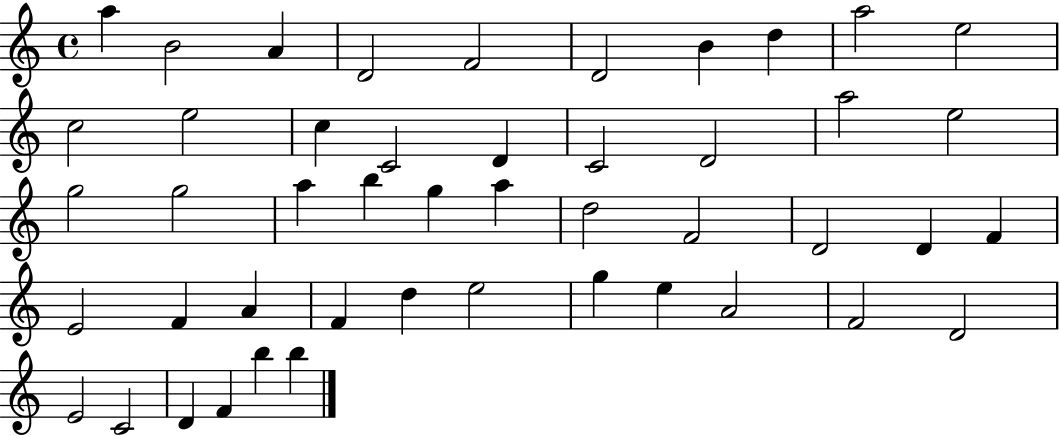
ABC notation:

X:1
T:
M:C
L:1/8
K:C
a2 B4 A2 | D4 F4 | D4 B2 d2 | a4 e4 |
c4 e4 | c2 C4 D2 | C4 D4 | a4 e4 |
g4 g4 | a2 b2 g2 a2 | d4 F4 | D4 D2 F2 |
E4 F2 A2 | F2 d2 e4 | g2 e2 A4 | F4 D4 |
E4 C4 | D2 F2 b2 b2 |]